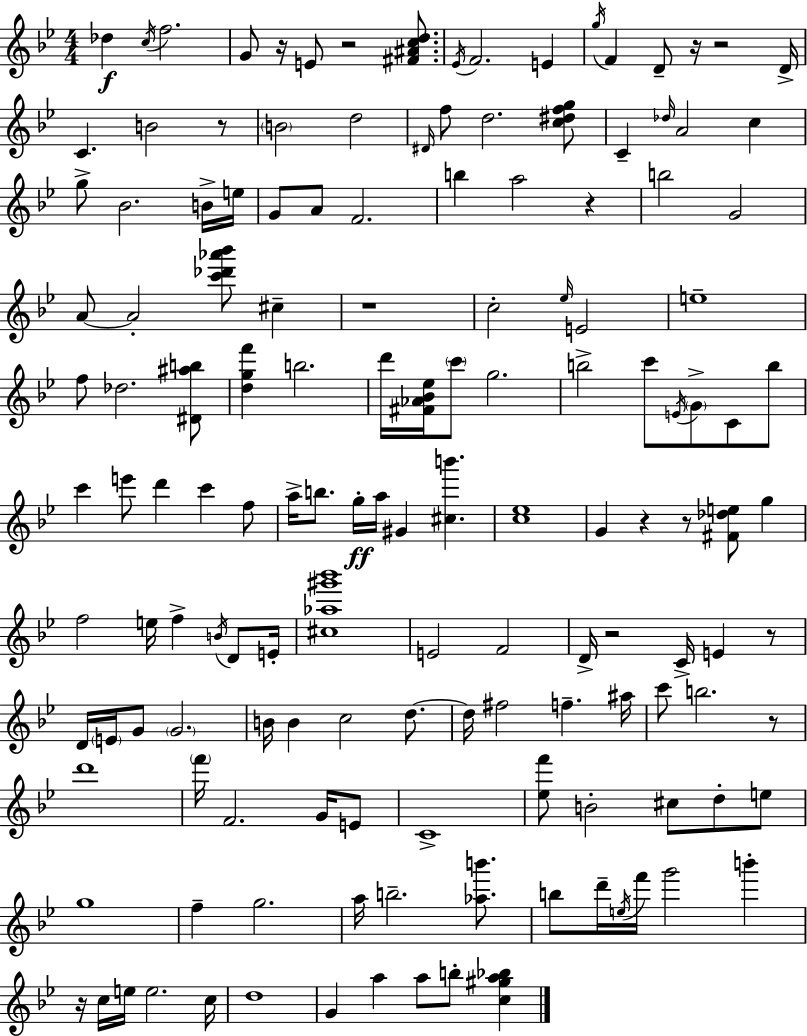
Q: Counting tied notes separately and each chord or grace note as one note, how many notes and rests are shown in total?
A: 146